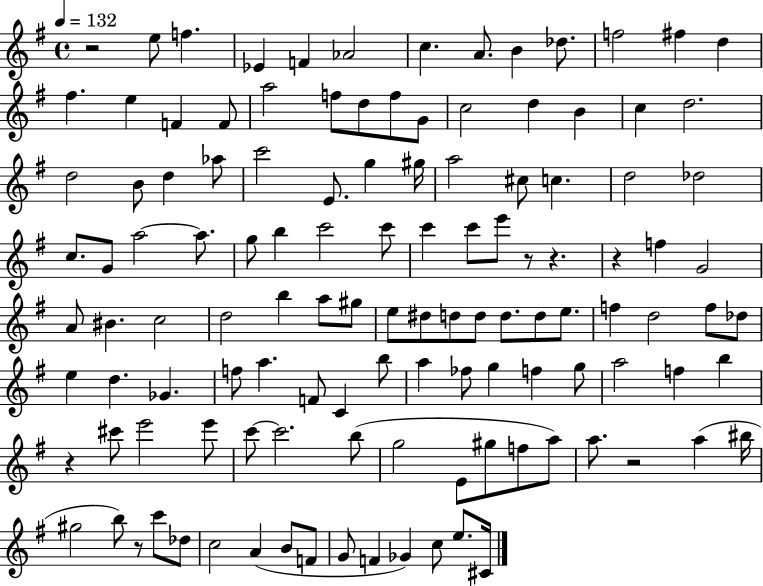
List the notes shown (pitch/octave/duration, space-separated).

R/h E5/e F5/q. Eb4/q F4/q Ab4/h C5/q. A4/e. B4/q Db5/e. F5/h F#5/q D5/q F#5/q. E5/q F4/q F4/e A5/h F5/e D5/e F5/e G4/e C5/h D5/q B4/q C5/q D5/h. D5/h B4/e D5/q Ab5/e C6/h E4/e. G5/q G#5/s A5/h C#5/e C5/q. D5/h Db5/h C5/e. G4/e A5/h A5/e. G5/e B5/q C6/h C6/e C6/q C6/e E6/e R/e R/q. R/q F5/q G4/h A4/e B#4/q. C5/h D5/h B5/q A5/e G#5/e E5/e D#5/e D5/e D5/e D5/e. D5/e E5/e. F5/q D5/h F5/e Db5/e E5/q D5/q. Gb4/q. F5/e A5/q. F4/e C4/q B5/e A5/q Fb5/e G5/q F5/q G5/e A5/h F5/q B5/q R/q C#6/e E6/h E6/e C6/e C6/h. B5/e G5/h E4/e G#5/e F5/e A5/e A5/e. R/h A5/q B#5/s G#5/h B5/e R/e C6/e Db5/e C5/h A4/q B4/e F4/e G4/e F4/q Gb4/q C5/e E5/e. C#4/s